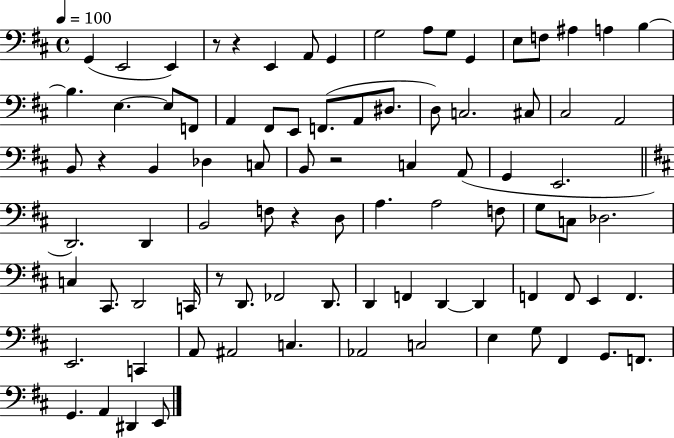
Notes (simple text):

G2/q E2/h E2/q R/e R/q E2/q A2/e G2/q G3/h A3/e G3/e G2/q E3/e F3/e A#3/q A3/q B3/q B3/q. E3/q. E3/e F2/e A2/q F#2/e E2/e F2/e. A2/e D#3/e. D3/e C3/h. C#3/e C#3/h A2/h B2/e R/q B2/q Db3/q C3/e B2/e R/h C3/q A2/e G2/q E2/h. D2/h. D2/q B2/h F3/e R/q D3/e A3/q. A3/h F3/e G3/e C3/e Db3/h. C3/q C#2/e. D2/h C2/s R/e D2/e. Fb2/h D2/e. D2/q F2/q D2/q D2/q F2/q F2/e E2/q F2/q. E2/h. C2/q A2/e A#2/h C3/q. Ab2/h C3/h E3/q G3/e F#2/q G2/e. F2/e. G2/q. A2/q D#2/q E2/e